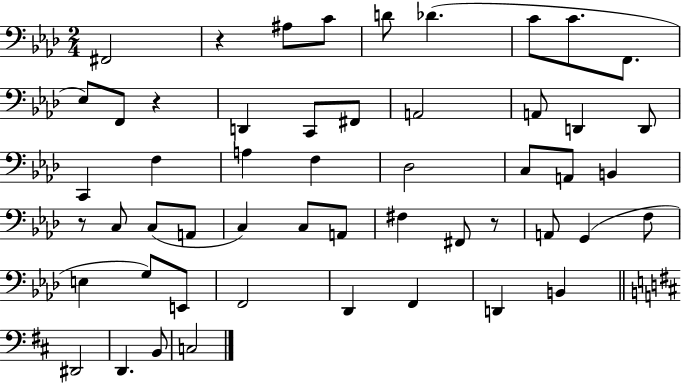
X:1
T:
M:2/4
L:1/8
K:Ab clef=bass
^F,,4 | z2 ^A, C | =D (_D3 | C C3/2 F,,3/2 |
E,) F,, z2 | =D,,2 C,, ^F,, | =A,,4 | =A,, =D,,2 =D,, |
C,,2 F,2 | =A,2 F,2 | D,4 | C, =A,, =B,,2 |
z C, (C, =A,, | C,2) C, =A,, | ^F,2 ^F,, z | =A,, (G,,2 F, |
=E,2 G,) =E,, | F,,4 | D,,2 F,,2 | =D,,2 =B,,2 ||
K:D clef=bass
^D,,4 | D,,3 B,, | =C,4 |]